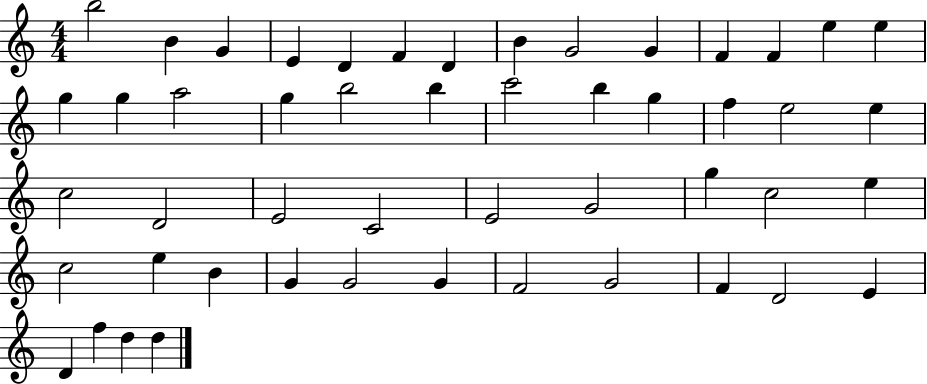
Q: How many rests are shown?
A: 0